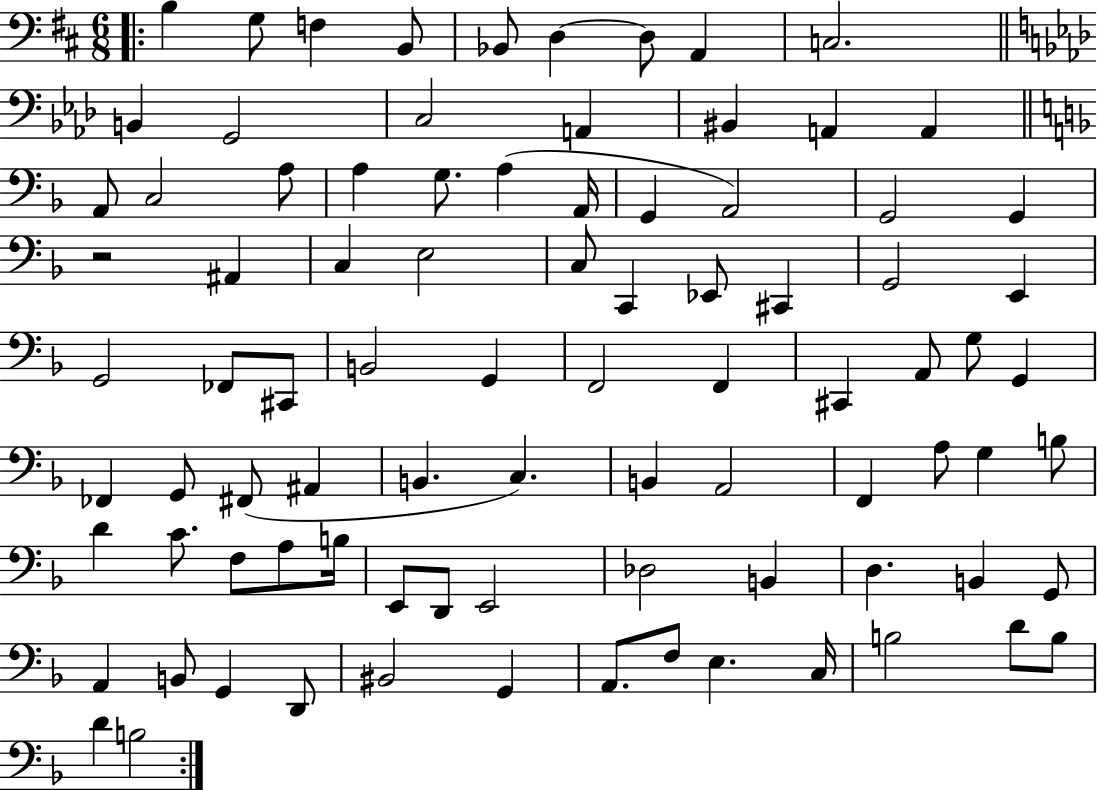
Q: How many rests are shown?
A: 1